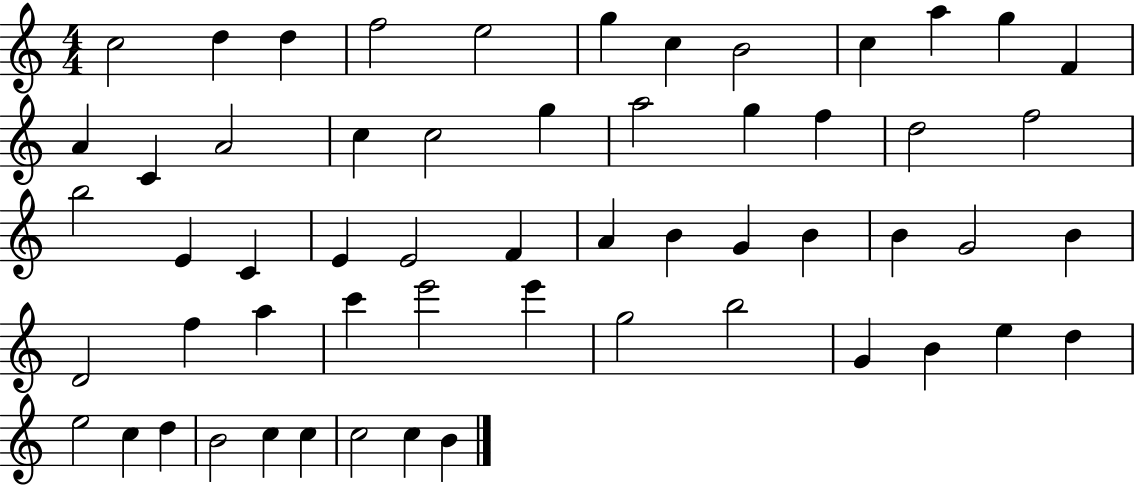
C5/h D5/q D5/q F5/h E5/h G5/q C5/q B4/h C5/q A5/q G5/q F4/q A4/q C4/q A4/h C5/q C5/h G5/q A5/h G5/q F5/q D5/h F5/h B5/h E4/q C4/q E4/q E4/h F4/q A4/q B4/q G4/q B4/q B4/q G4/h B4/q D4/h F5/q A5/q C6/q E6/h E6/q G5/h B5/h G4/q B4/q E5/q D5/q E5/h C5/q D5/q B4/h C5/q C5/q C5/h C5/q B4/q